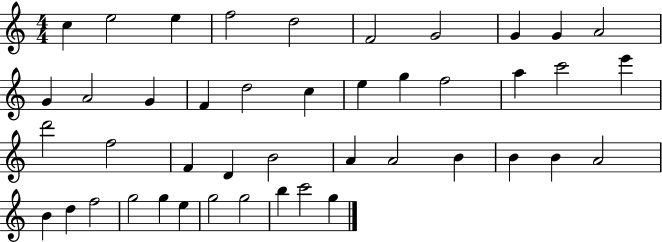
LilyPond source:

{
  \clef treble
  \numericTimeSignature
  \time 4/4
  \key c \major
  c''4 e''2 e''4 | f''2 d''2 | f'2 g'2 | g'4 g'4 a'2 | \break g'4 a'2 g'4 | f'4 d''2 c''4 | e''4 g''4 f''2 | a''4 c'''2 e'''4 | \break d'''2 f''2 | f'4 d'4 b'2 | a'4 a'2 b'4 | b'4 b'4 a'2 | \break b'4 d''4 f''2 | g''2 g''4 e''4 | g''2 g''2 | b''4 c'''2 g''4 | \break \bar "|."
}